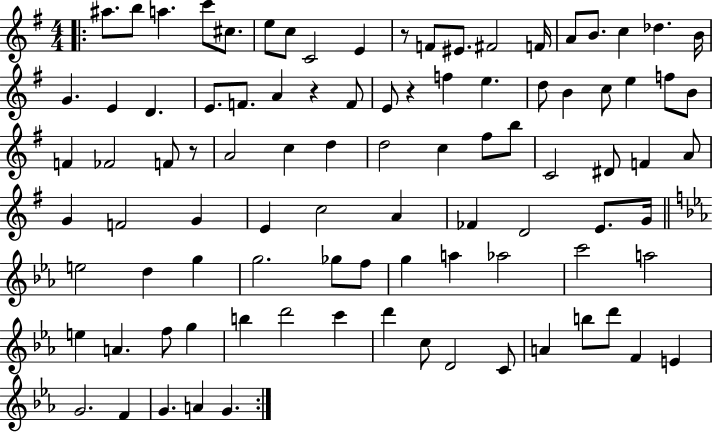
X:1
T:
M:4/4
L:1/8
K:G
|: ^a3/2 b =a3 c' ^c3/2 | e c C4 E2 | z =F ^E3/2 ^F4 =F/2 | A B3/2 c2 _d3 B/2 |
G3 E2 D3 | E3/2 =F3/2 A2 z2 =F | E z2 =f2 e3 | d B2 c e2 =f B |
=F2 _F4 =F z | A4 c2 d2 | d4 c2 f b | C4 ^D =F2 A |
G2 =F4 G2 | E2 c4 A2 | _F2 D4 E3/2 G/2 ||
K:Eb
=e4 d2 g2 | g6 _g f | g2 =a2 _a4 | c'4 =a4 |
=e2 =A3 f g2 | =b2 d'4 c'2 | d'2 c D4 C | =A2 =b d' F2 =E2 |
G6 F2 | G3 =A2 G3 :|